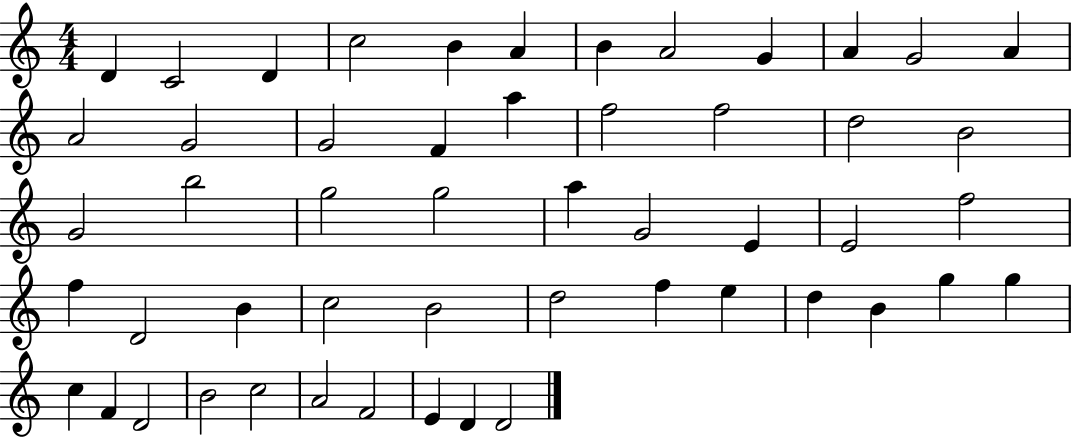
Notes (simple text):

D4/q C4/h D4/q C5/h B4/q A4/q B4/q A4/h G4/q A4/q G4/h A4/q A4/h G4/h G4/h F4/q A5/q F5/h F5/h D5/h B4/h G4/h B5/h G5/h G5/h A5/q G4/h E4/q E4/h F5/h F5/q D4/h B4/q C5/h B4/h D5/h F5/q E5/q D5/q B4/q G5/q G5/q C5/q F4/q D4/h B4/h C5/h A4/h F4/h E4/q D4/q D4/h